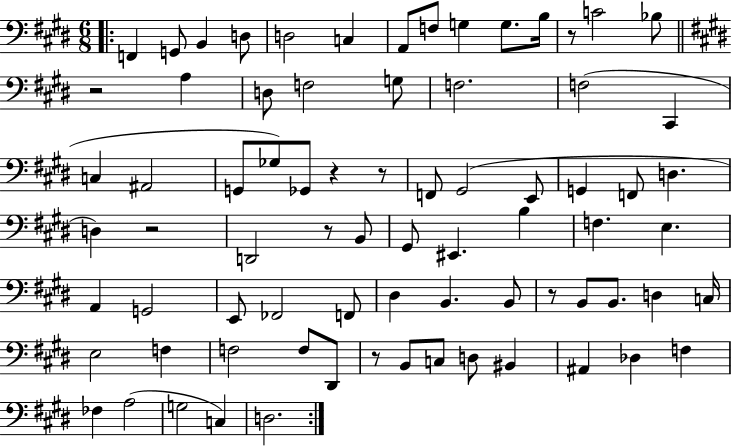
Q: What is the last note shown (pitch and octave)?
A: D3